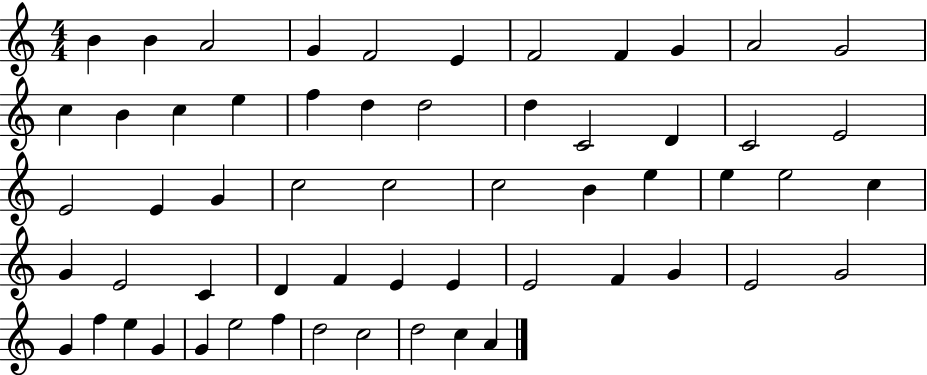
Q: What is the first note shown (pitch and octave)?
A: B4